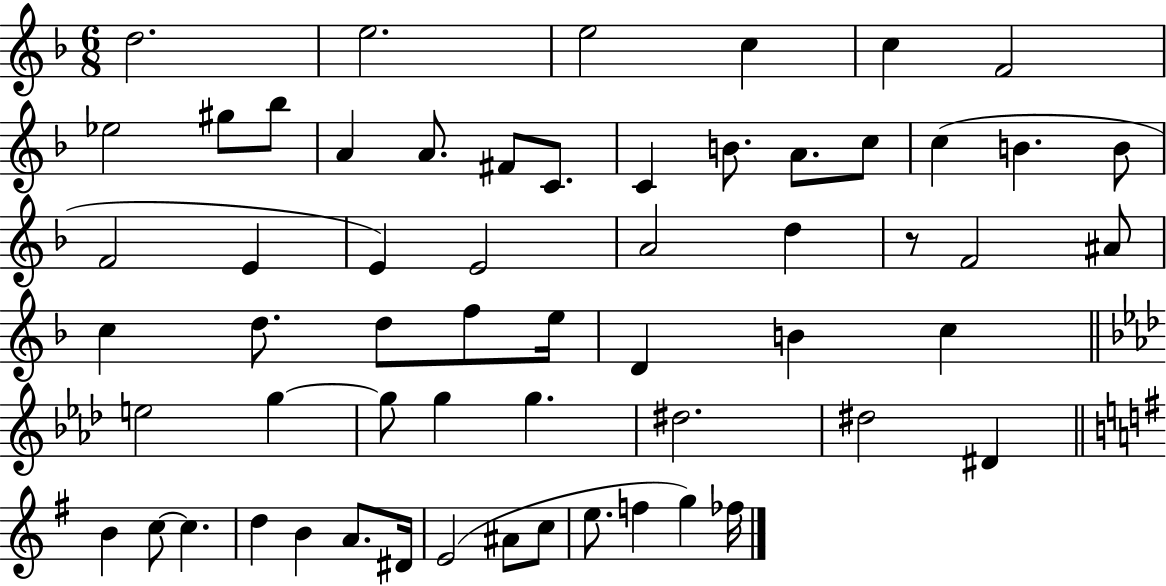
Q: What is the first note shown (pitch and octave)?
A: D5